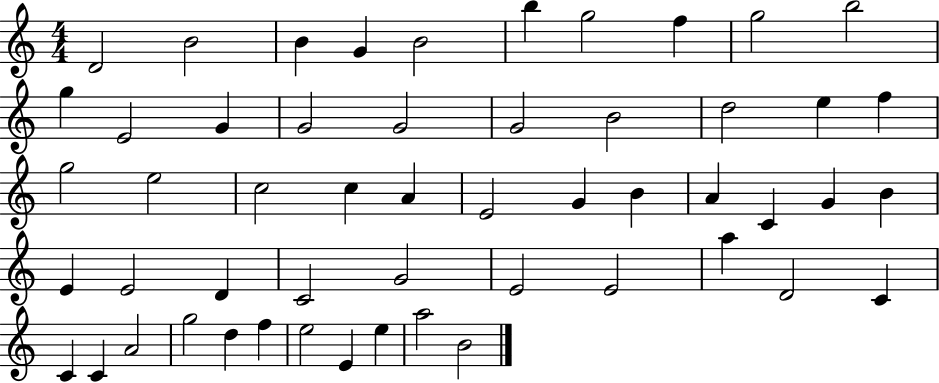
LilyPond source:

{
  \clef treble
  \numericTimeSignature
  \time 4/4
  \key c \major
  d'2 b'2 | b'4 g'4 b'2 | b''4 g''2 f''4 | g''2 b''2 | \break g''4 e'2 g'4 | g'2 g'2 | g'2 b'2 | d''2 e''4 f''4 | \break g''2 e''2 | c''2 c''4 a'4 | e'2 g'4 b'4 | a'4 c'4 g'4 b'4 | \break e'4 e'2 d'4 | c'2 g'2 | e'2 e'2 | a''4 d'2 c'4 | \break c'4 c'4 a'2 | g''2 d''4 f''4 | e''2 e'4 e''4 | a''2 b'2 | \break \bar "|."
}